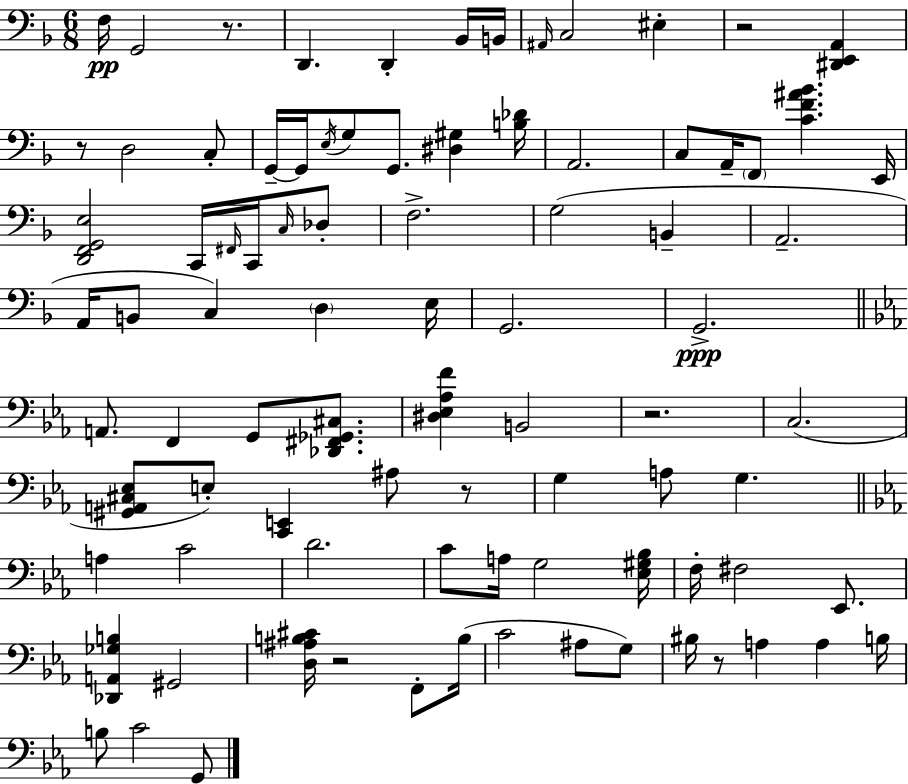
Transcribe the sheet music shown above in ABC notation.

X:1
T:
M:6/8
L:1/8
K:F clef=bass
!pp!F,/2 G,,4 z3/2 | D,,3 .D,,2 B,,/2 =B,,/2 | {^A,,/2} C,4 .^E,2 | z4 [^D,,E,,A,,]2 |
z D,4 .C, | !tenuto!G,,/2- G,,/2 {/E,/2} G, G,,3/2 [^D,^G,]2 [=B,_D]/2 | A,,6 | C, !tenuto!A,,/2 F,, [CF^AB]3 E,,/2 |
[D,,F,,G,,E,]4 C,,/2 {^F,,/2} C,,/2 {C,/2} ._D, | !accent!F,6 | (G,4 !tenuto!=B,,2 | !tenuto!A,,6 |
A,,/2 =B,, C,2) D,2 E,/2 | G,,6 | !ppp!!accent!G,,6 ||
K:Cm clef=bass
=A,,3/2 F,,2 G,, [_D,,^F,,_G,,^C,]3/2 | [^D,E,A,F]2 =B,,4 | z6 | (C,6 |
[^G,,=A,,^C,E,] .=E,) [=C,,=E,,]2 ^A, z | G,2 =A, G,3 ||
K:Cm clef=bass
=A,2 C4 | D6 | C =A,/2 G,4 [E,^G,B,]/2 | .F,/2 ^F,4 E,,3/2 |
[_D,,=A,,_G,=B,]2 ^G,,4 | [D,^A,=B,^C]/2 z4 .F,, (=B,/2 | C4 ^A, G,) | ^B,/2 z =A,2 =A,2 =B,/2 |
=B, C4 G,, |]